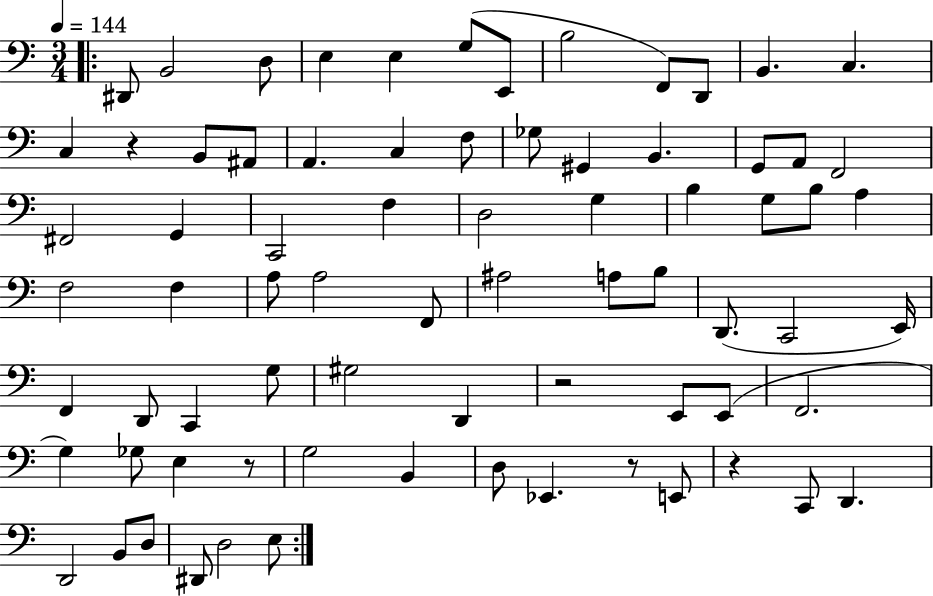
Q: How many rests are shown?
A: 5